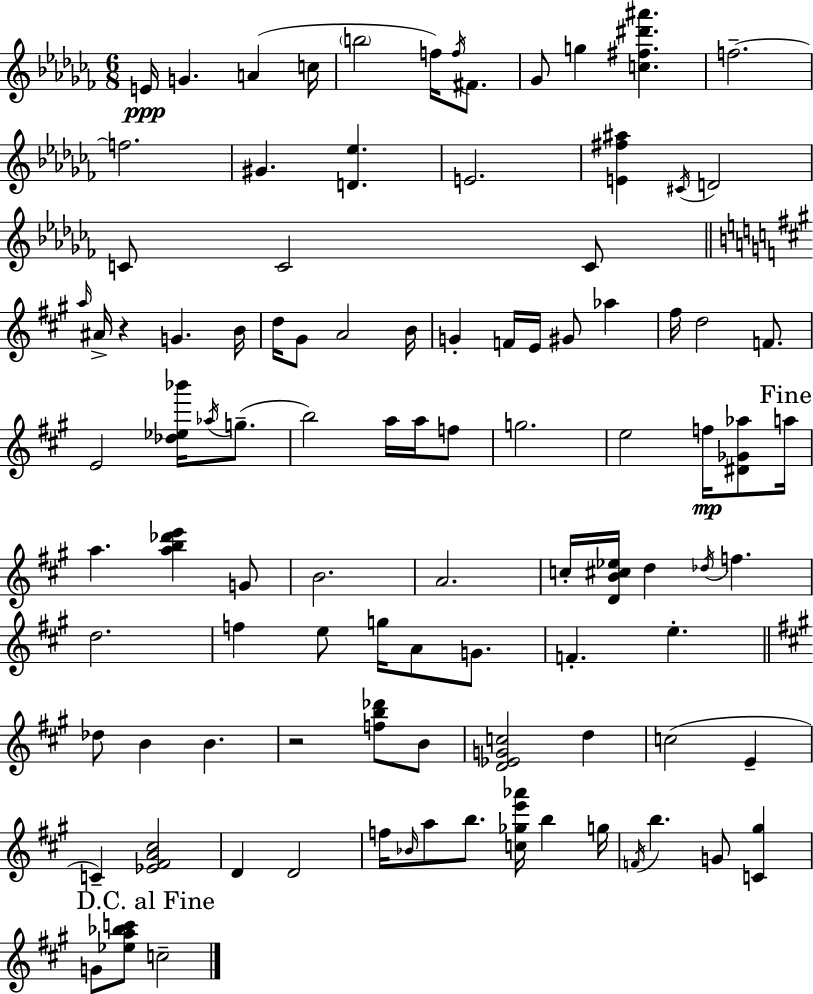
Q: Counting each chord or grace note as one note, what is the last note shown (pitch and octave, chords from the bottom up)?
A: C5